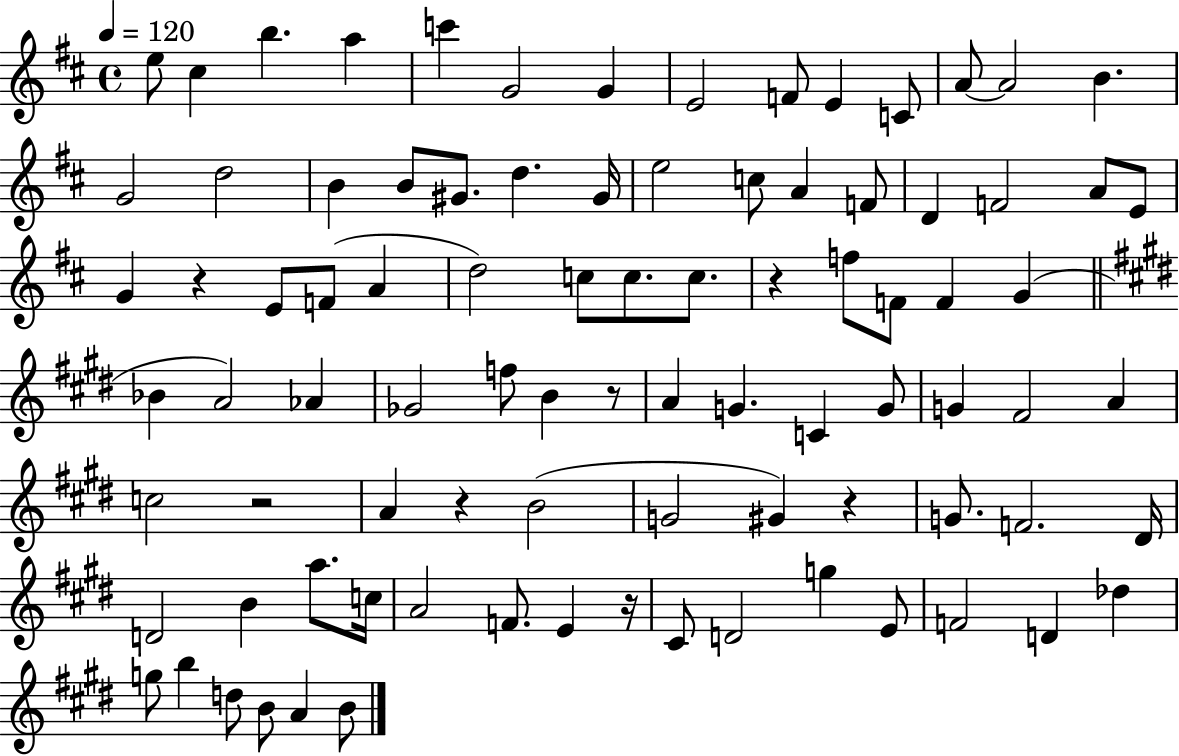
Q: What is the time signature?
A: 4/4